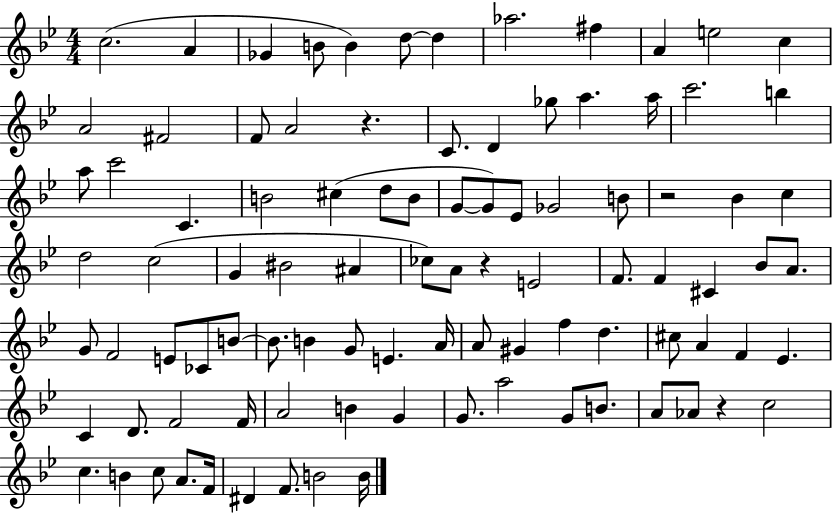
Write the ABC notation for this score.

X:1
T:
M:4/4
L:1/8
K:Bb
(c6 A2 | _G2 =B =B2) d- d2 | _a6 ^f2 | A2 =e4 c2 |
A4 ^F4 | F A4 z3 | C3/2 D2 _g a3 a/2 | c'6 =b2 |
a c'4 C3 | =B4 (^c2 d =B | G- G) E _G4 =B | z4 B2 c2 |
d4 (c4 | G2 ^B4 ^A2 | _c) A z2 =E4 | F3/2 F2 ^C2 B A3/2 |
G F4 =E _C =B- | =B3/2 =B2 G =E3 A/2 | A ^G2 f2 d3 | ^c A2 F2 E3 |
C2 D3/2 F4 F/2 | A4 =B2 G2 | G3/2 a4 G =B3/2 | A _A z2 c4 |
c3 =B2 c A3/2 F/2 | ^D2 F3/2 =B4 =B/2 |]